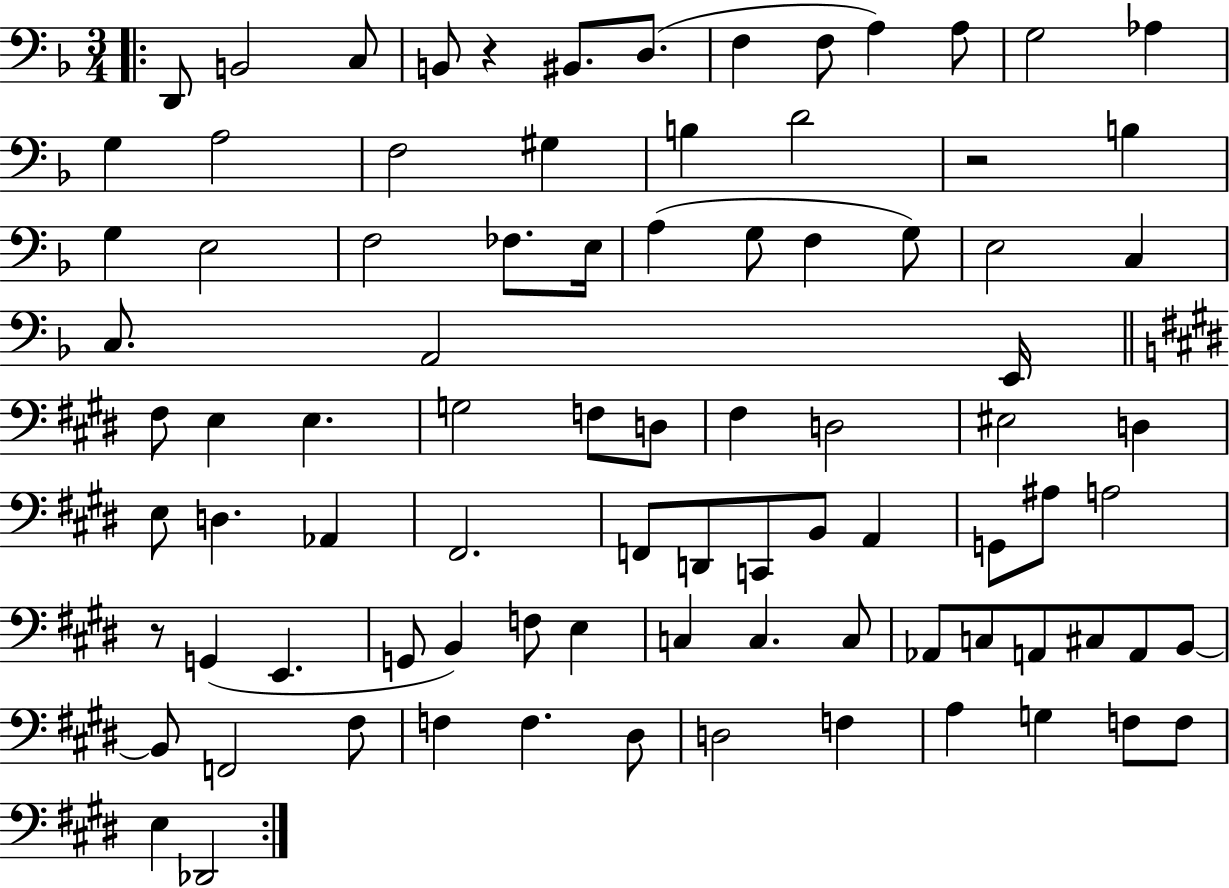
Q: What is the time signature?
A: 3/4